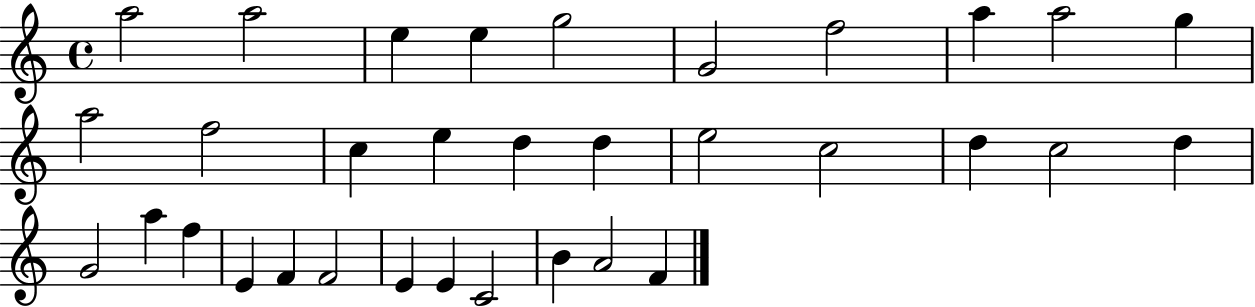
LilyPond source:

{
  \clef treble
  \time 4/4
  \defaultTimeSignature
  \key c \major
  a''2 a''2 | e''4 e''4 g''2 | g'2 f''2 | a''4 a''2 g''4 | \break a''2 f''2 | c''4 e''4 d''4 d''4 | e''2 c''2 | d''4 c''2 d''4 | \break g'2 a''4 f''4 | e'4 f'4 f'2 | e'4 e'4 c'2 | b'4 a'2 f'4 | \break \bar "|."
}